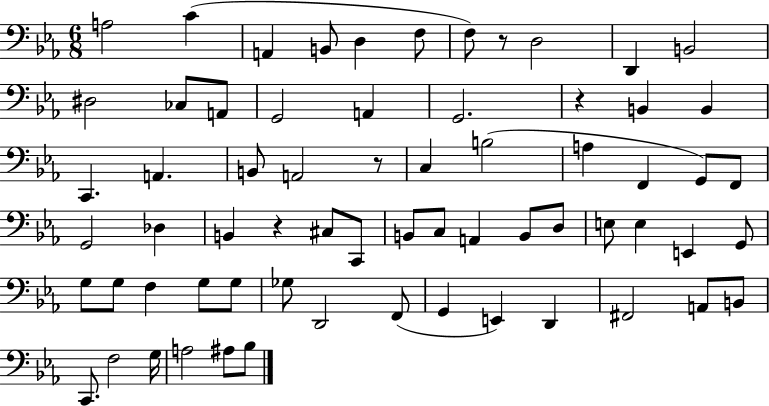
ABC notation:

X:1
T:
M:6/8
L:1/8
K:Eb clef=bass
=A,4 (C2 | =A,,2 =B,, D,2 F, | F,) z D,4 | D,,2 =B,,4 |
^D,4 _C, =A,, | G,,4 =A,,2 | G,,6 | z2 =B,,2 =B,,2 |
C,,3 =A,,3 | =B,, =A,,4 z | C,2 (=B,4 | =A,2 F,,2 G,,) F,, |
G,,4 _D,2 | =B,,2 z2 ^C, =C,, | =B,, C, =A,,2 =B,, D, | =E, =E,2 =E,,2 G,, |
G, G, F,2 G, G, | _G, D,,4 (F,, | G,,2 =E,,2) D,,2 | ^F,,4 =A,, =B,, |
C,,3/2 F,4 G,/2 | =A,4 ^A, B, |]